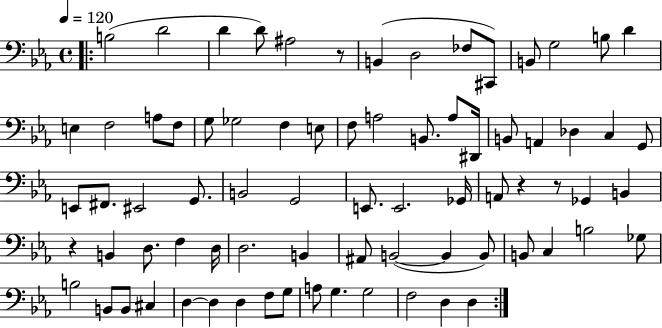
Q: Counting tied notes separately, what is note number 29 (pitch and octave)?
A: Db3